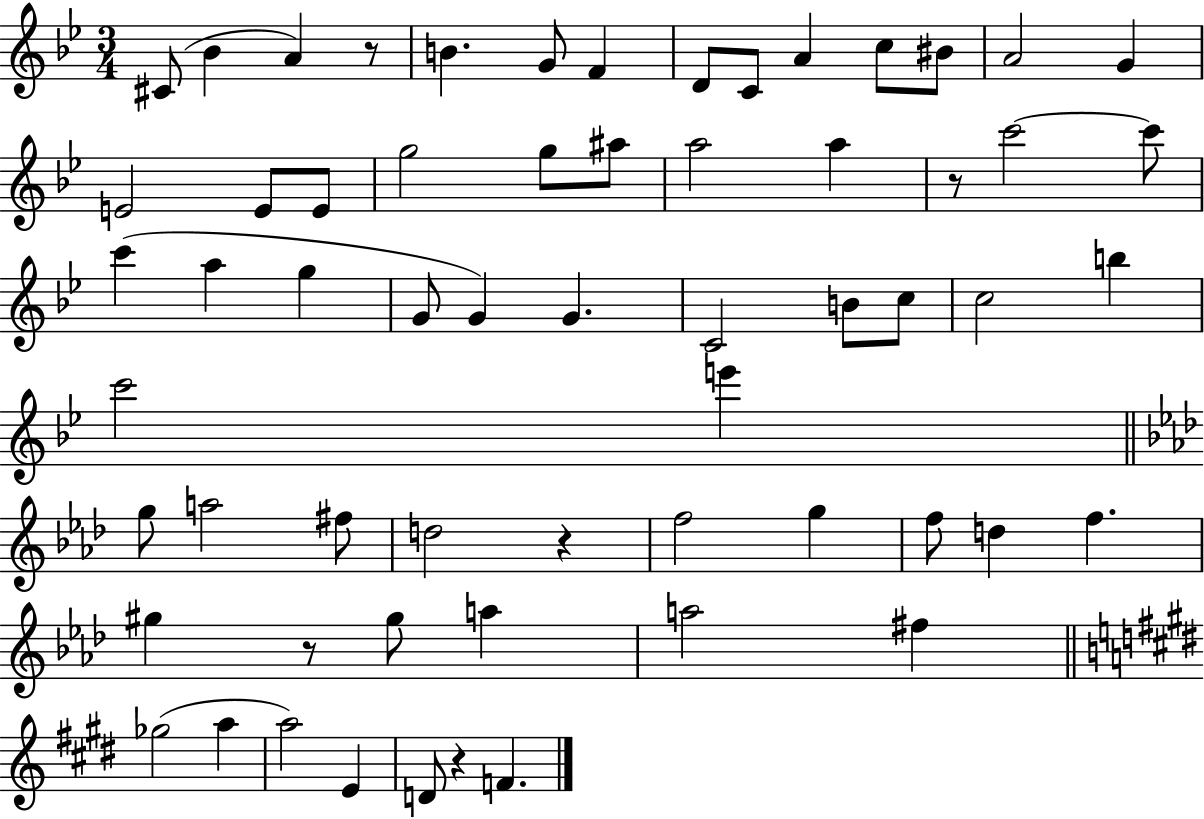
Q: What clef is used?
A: treble